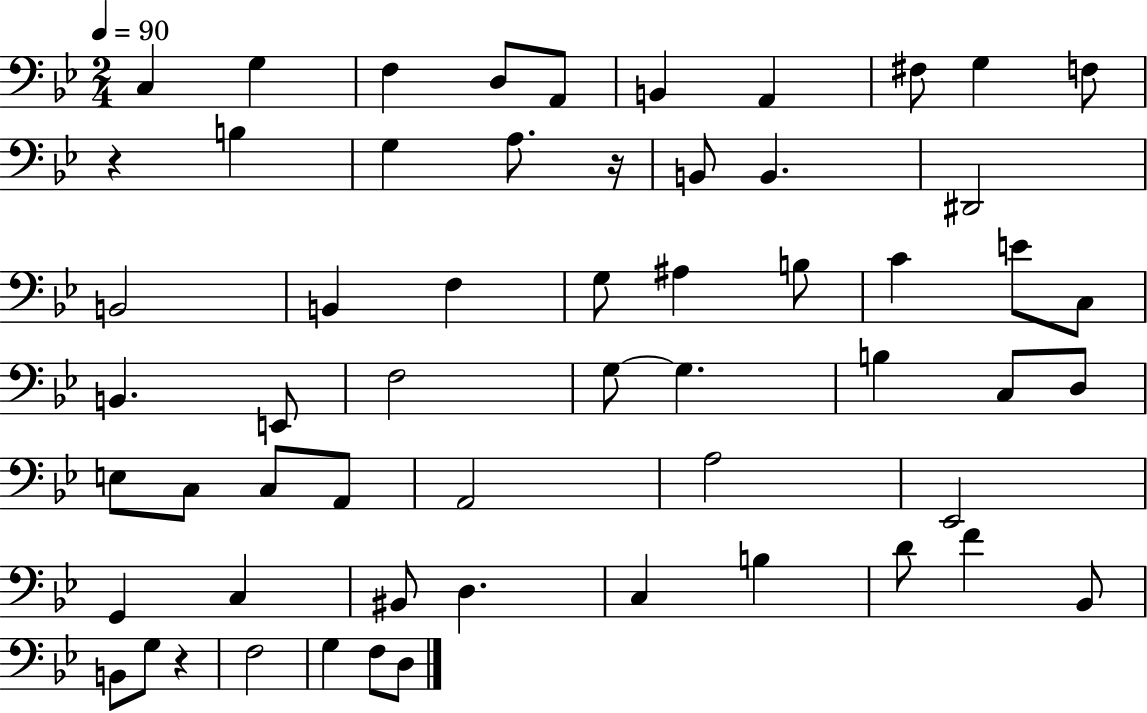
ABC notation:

X:1
T:
M:2/4
L:1/8
Q:1/4=90
K:Bb clef=bass
C,2 G,2 | F,2 D, A,, | =B,,2 A,,2 | ^F, G,2 =F, |
z2 =B,2 | G,2 A,3/2 z/2 | =B,, =B,,3 | ^D,,4 |
=B,,4 | =B,,2 F,2 | G, ^A,2 =B, | C2 =E C, |
=B,,3 =E,, | F,4 | G,- G,3 | =B,2 C, D, |
=E, C, C, A,, | A,,4 | A,4 | E,,4 |
G,,2 C,2 | ^B,, D,3 | C,2 =B,2 | D F2 B,, |
=B,, G, z2 | F,4 | G,2 F, D, |]